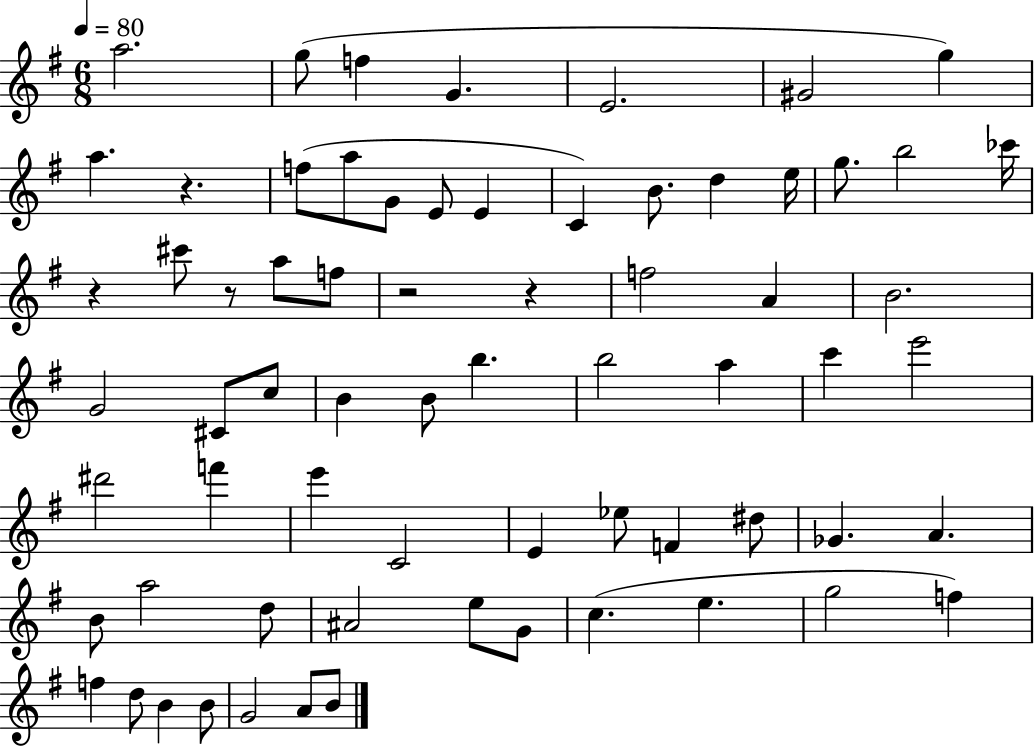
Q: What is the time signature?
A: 6/8